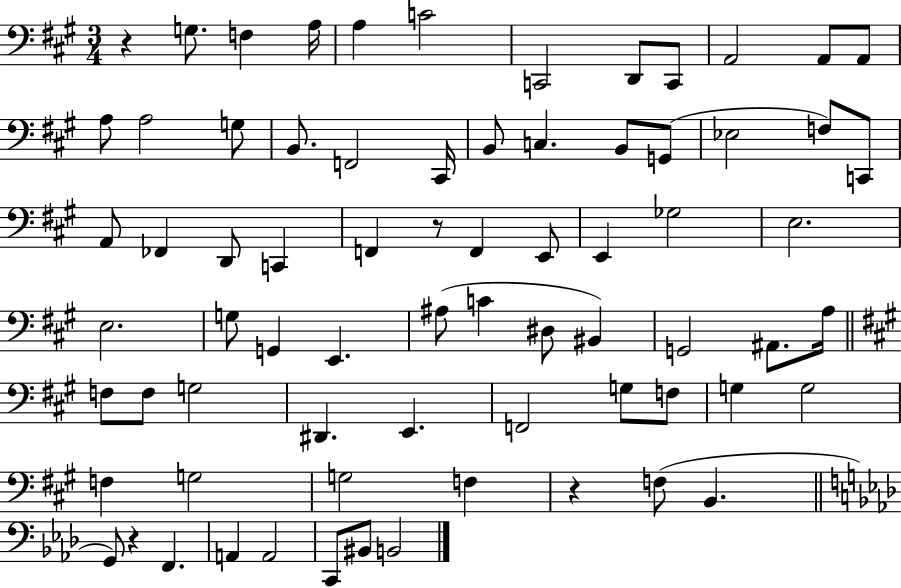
{
  \clef bass
  \numericTimeSignature
  \time 3/4
  \key a \major
  r4 g8. f4 a16 | a4 c'2 | c,2 d,8 c,8 | a,2 a,8 a,8 | \break a8 a2 g8 | b,8. f,2 cis,16 | b,8 c4. b,8 g,8( | ees2 f8) c,8 | \break a,8 fes,4 d,8 c,4 | f,4 r8 f,4 e,8 | e,4 ges2 | e2. | \break e2. | g8 g,4 e,4. | ais8( c'4 dis8 bis,4) | g,2 ais,8. a16 | \break \bar "||" \break \key a \major f8 f8 g2 | dis,4. e,4. | f,2 g8 f8 | g4 g2 | \break f4 g2 | g2 f4 | r4 f8( b,4. | \bar "||" \break \key aes \major g,8) r4 f,4. | a,4 a,2 | c,8 bis,8 b,2 | \bar "|."
}